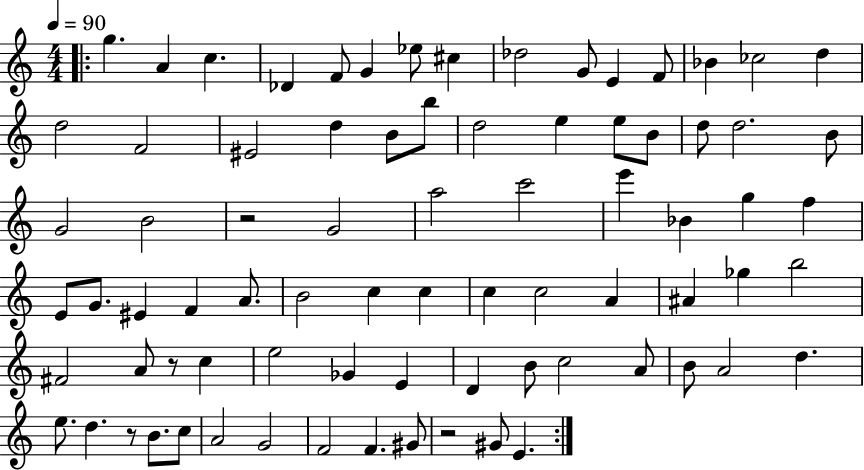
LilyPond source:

{
  \clef treble
  \numericTimeSignature
  \time 4/4
  \key c \major
  \tempo 4 = 90
  \repeat volta 2 { \bar ".|:" g''4. a'4 c''4. | des'4 f'8 g'4 ees''8 cis''4 | des''2 g'8 e'4 f'8 | bes'4 ces''2 d''4 | \break d''2 f'2 | eis'2 d''4 b'8 b''8 | d''2 e''4 e''8 b'8 | d''8 d''2. b'8 | \break g'2 b'2 | r2 g'2 | a''2 c'''2 | e'''4 bes'4 g''4 f''4 | \break e'8 g'8. eis'4 f'4 a'8. | b'2 c''4 c''4 | c''4 c''2 a'4 | ais'4 ges''4 b''2 | \break fis'2 a'8 r8 c''4 | e''2 ges'4 e'4 | d'4 b'8 c''2 a'8 | b'8 a'2 d''4. | \break e''8. d''4. r8 b'8. c''8 | a'2 g'2 | f'2 f'4. gis'8 | r2 gis'8 e'4. | \break }
}